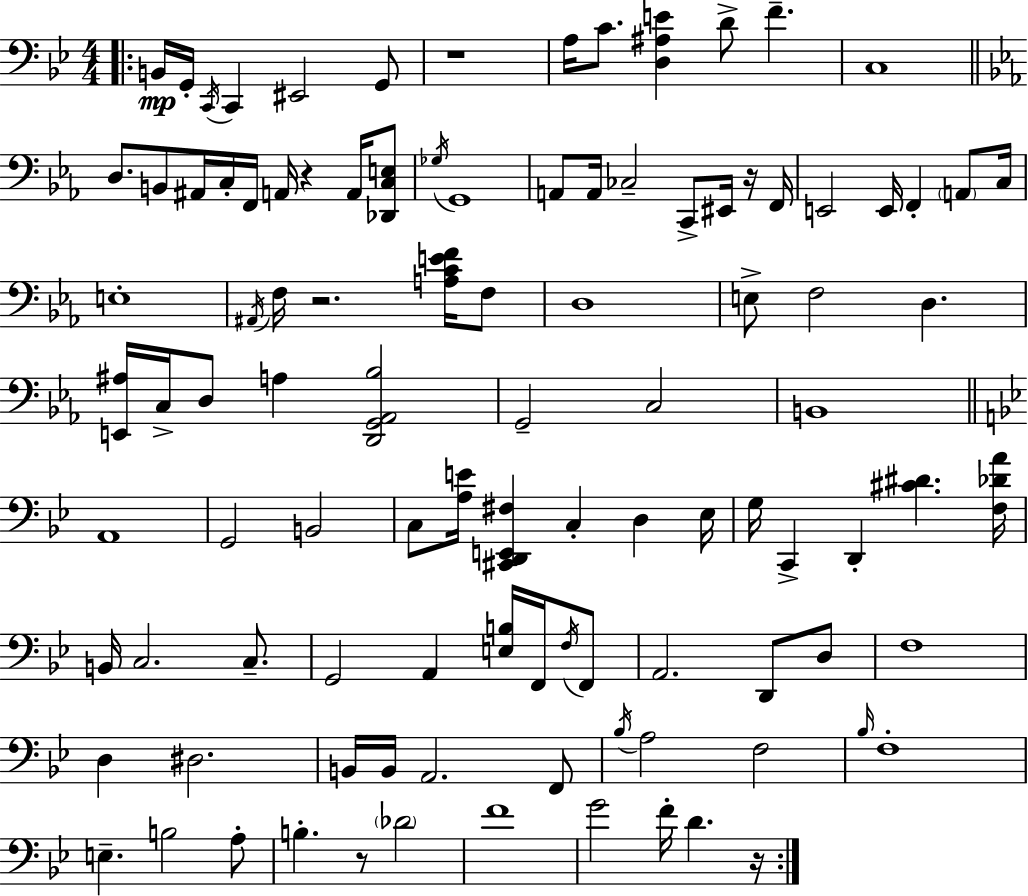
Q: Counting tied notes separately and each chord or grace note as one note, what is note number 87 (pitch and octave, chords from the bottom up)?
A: Bb3